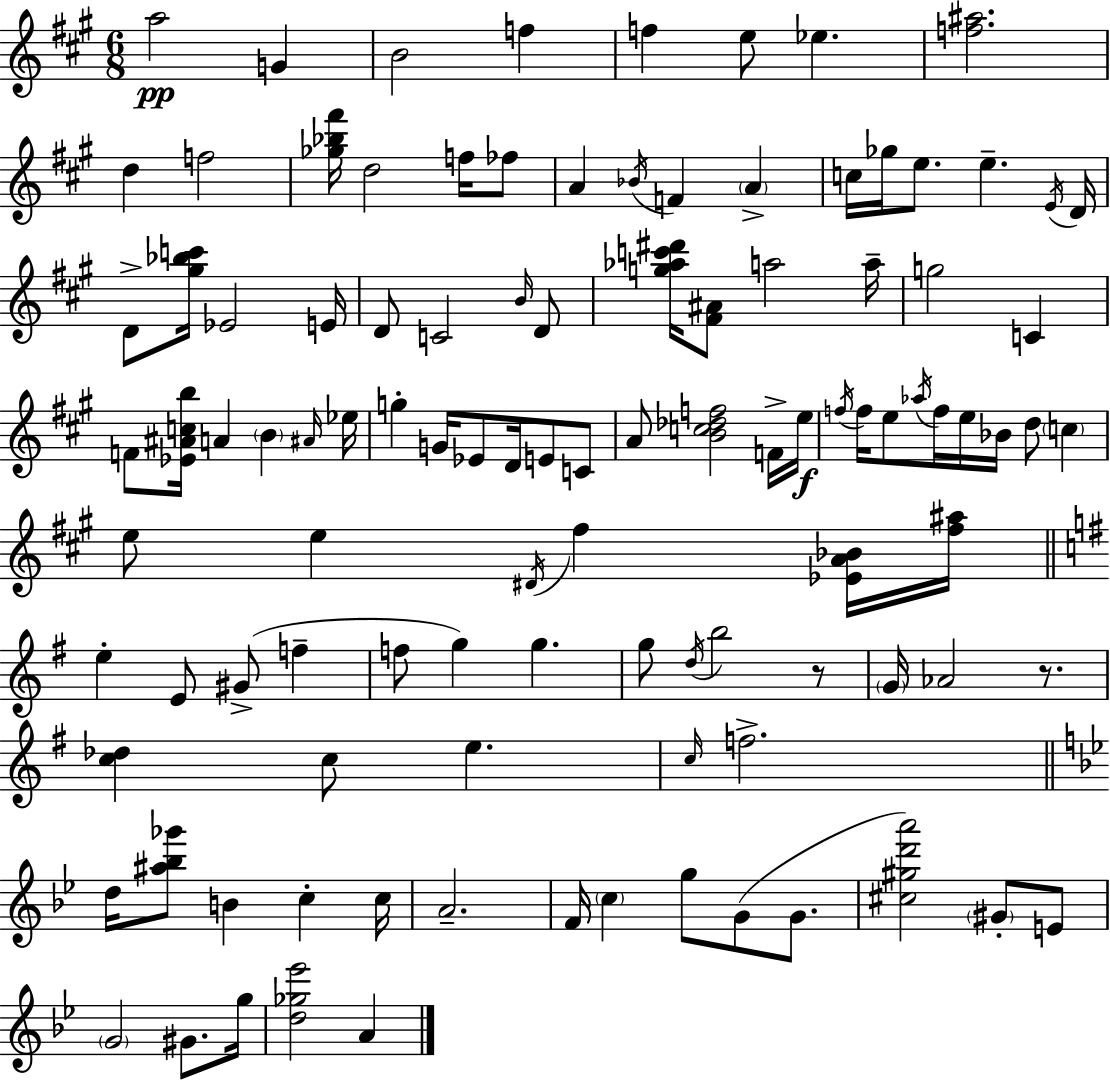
X:1
T:
M:6/8
L:1/8
K:A
!pp!a4 =G2 | B4 =f2 | =f2 e _e3 | [=f^a]6 |
d2 =f4 | [_g_bf']/2 d4 =f/2 _f | A2 {/_B/2} =F2 !accent!A2 | =c/2 _g/2 e3/2 !tenuto!e3 {/E/2} D/2 |
!accent!D [g_b=c']/2 _E4 =E/2 | D =C4 {B/2} D | [=g_a=c'^d']/2 [F^A] =a4 !tenuto!=a/2 | =g4 =C2 |
=F [_E^A=cb]/2 =A2 B2 {^A/2} _e/2 | .=g2 =G/2 _E D/2 =E =C | A [B=c_d=f]4 !accent!=F/2 !f!e/2 | {/=f/2} =f/2 e {/_a/2} =f/2 e/2 _B/2 d =c2 |
e e2 {/^D/2} f2 [_EA_B]/2 [f^a]/2 ||
K:G
.e2 E (!accent!^G !tenuto!=f2 | =f g2) g3 | g {/d/2} b4 z | G/2 _A4 z3/2 |
[c_d]2 c e3 | {c/2} !accent!=f6 ||
K:Bb
d/2 [^ab_g'] =B2 .c2 c/2 | !tenuto!A6 | F/2 c2 g (G G3/2 | [^c^gd'a']4) .^G =E |
G4 ^G3/2 =g/2 | [d_ge']4 A2 |]